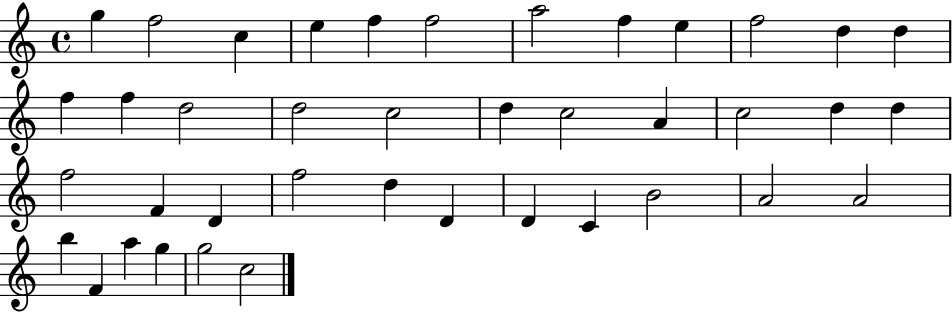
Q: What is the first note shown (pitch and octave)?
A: G5